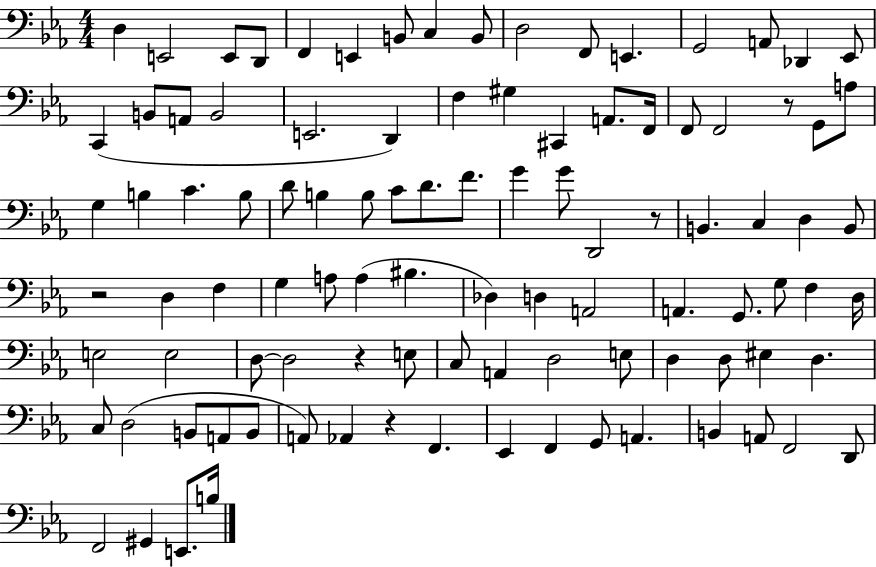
X:1
T:
M:4/4
L:1/8
K:Eb clef=bass
D,2 =E,,4 =E,, D,, | F,,2 =E,,2 =B,, C,2 =B,, | D,4 F,, =E,,3 | G,,4 =A,, _D,,2 E,, |
(C,,2 =B,, =A,, =B,,4 | =E,,6 D,,2) | F,2 ^G,2 ^C,,2 =A,,3/2 F,,/2 | F,, F,,4 z G,, =A, |
G,2 =B,2 C3 =B, | D =B,2 =B, C D3/2 F3/2 | G2 G D,,4 z | =B,,3 C,2 D,2 =B,, |
z4 D,2 F,2 | G,2 =A, (=A,2 ^B,3 | _D,2) =D,2 =A,,4 | =A,,3 G,,3/2 G, F,2 D,/2 |
=E,4 =E,4 | D,- D,4 z2 =E, | C, =A,,2 D,4 =E, | D,2 D, ^E,2 D,3 |
C, (D,4 =B,, =A,, =B,, | =A,,) _A,,2 z2 F,,3 | E,,2 F,,2 G,, =A,,3 | =B,,2 =A,, F,,4 D,, |
F,,4 ^G,,2 =E,,3/2 =B,/2 |]